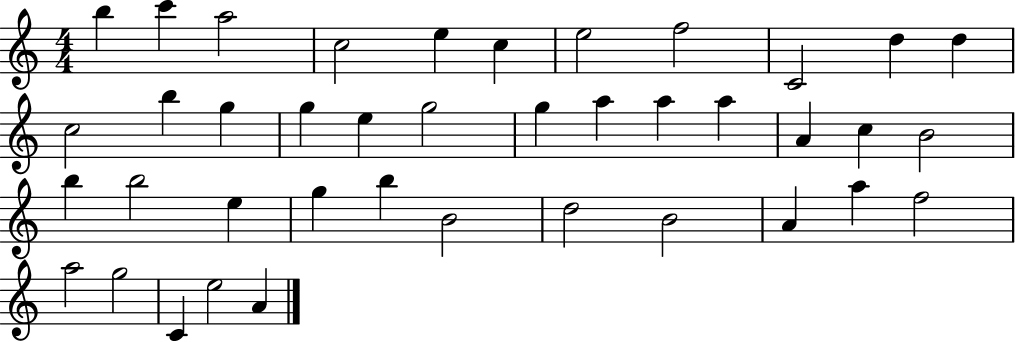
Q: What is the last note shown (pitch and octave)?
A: A4